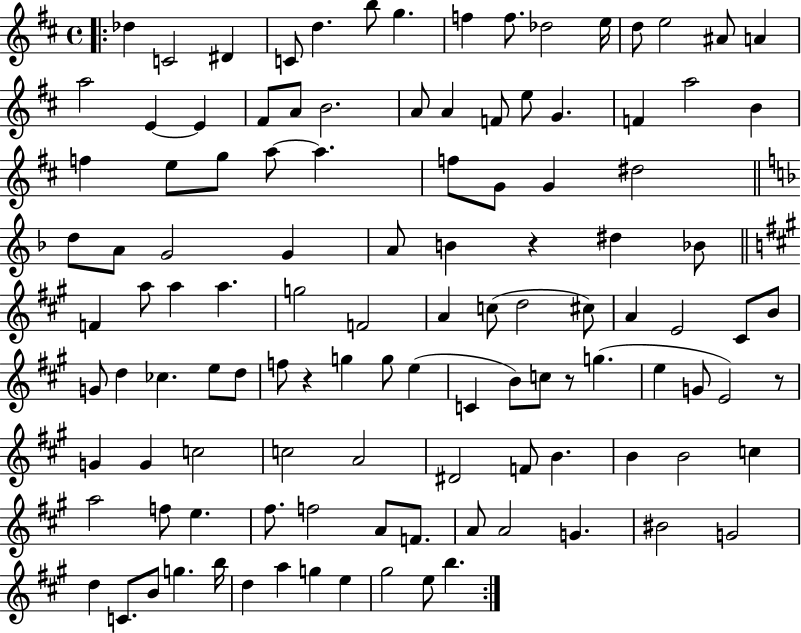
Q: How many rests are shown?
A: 4